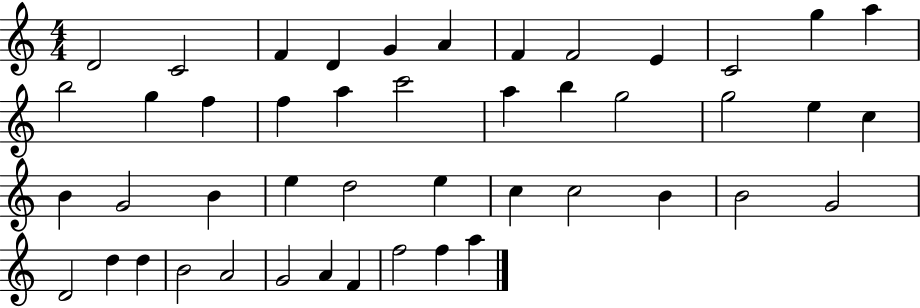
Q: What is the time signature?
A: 4/4